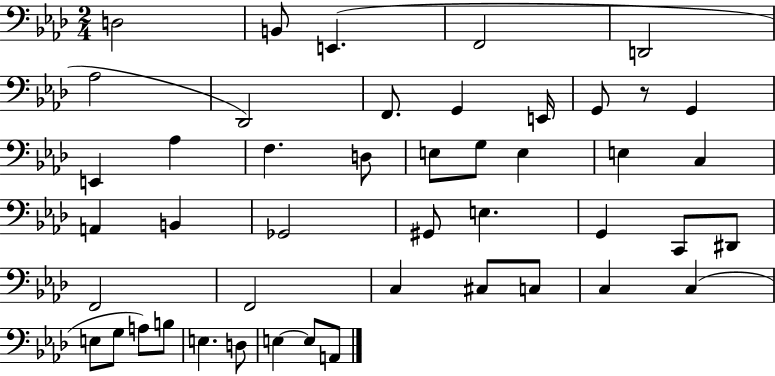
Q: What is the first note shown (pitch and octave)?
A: D3